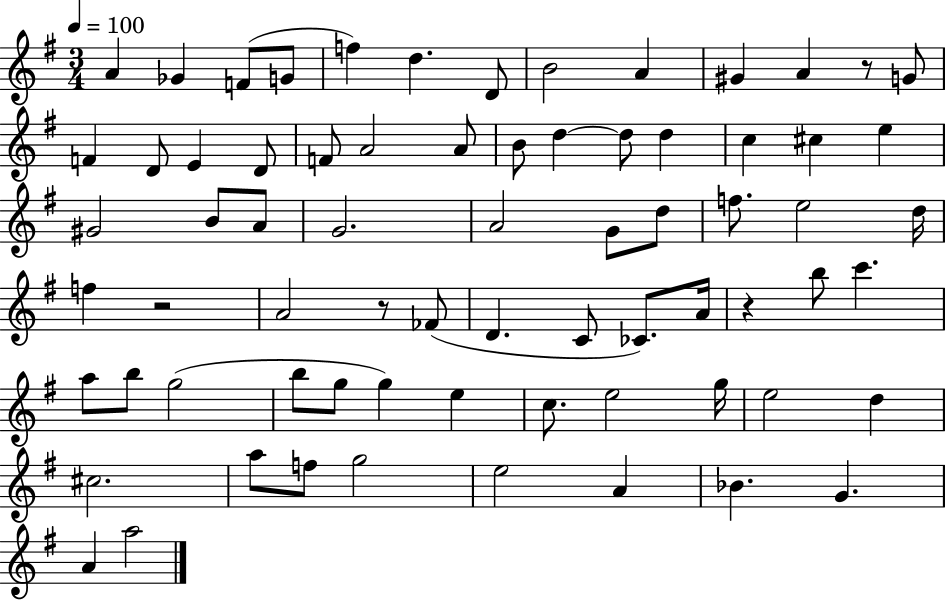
{
  \clef treble
  \numericTimeSignature
  \time 3/4
  \key g \major
  \tempo 4 = 100
  a'4 ges'4 f'8( g'8 | f''4) d''4. d'8 | b'2 a'4 | gis'4 a'4 r8 g'8 | \break f'4 d'8 e'4 d'8 | f'8 a'2 a'8 | b'8 d''4~ d''8 d''4 | c''4 cis''4 e''4 | \break gis'2 b'8 a'8 | g'2. | a'2 g'8 d''8 | f''8. e''2 d''16 | \break f''4 r2 | a'2 r8 fes'8( | d'4. c'8 ces'8.) a'16 | r4 b''8 c'''4. | \break a''8 b''8 g''2( | b''8 g''8 g''4) e''4 | c''8. e''2 g''16 | e''2 d''4 | \break cis''2. | a''8 f''8 g''2 | e''2 a'4 | bes'4. g'4. | \break a'4 a''2 | \bar "|."
}